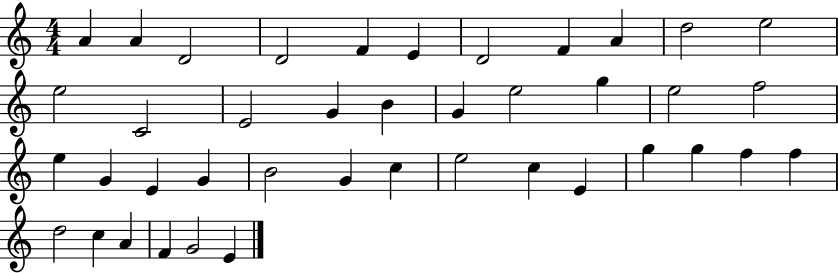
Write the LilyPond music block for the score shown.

{
  \clef treble
  \numericTimeSignature
  \time 4/4
  \key c \major
  a'4 a'4 d'2 | d'2 f'4 e'4 | d'2 f'4 a'4 | d''2 e''2 | \break e''2 c'2 | e'2 g'4 b'4 | g'4 e''2 g''4 | e''2 f''2 | \break e''4 g'4 e'4 g'4 | b'2 g'4 c''4 | e''2 c''4 e'4 | g''4 g''4 f''4 f''4 | \break d''2 c''4 a'4 | f'4 g'2 e'4 | \bar "|."
}